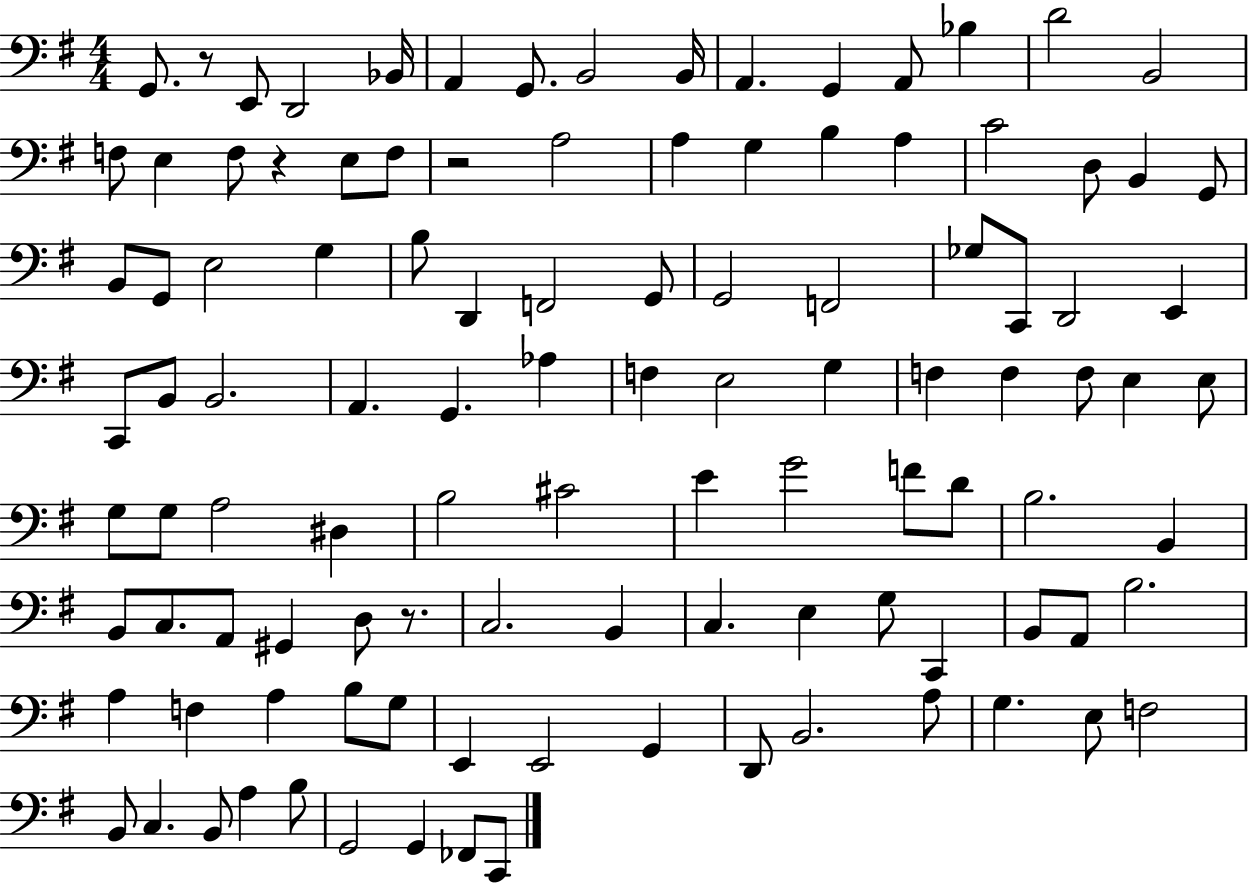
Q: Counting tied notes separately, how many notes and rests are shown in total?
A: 109